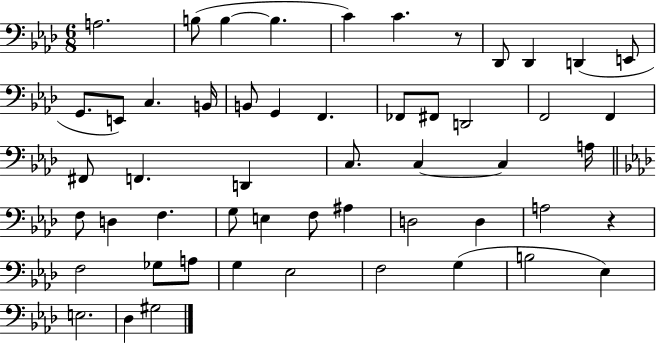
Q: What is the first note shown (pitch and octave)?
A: A3